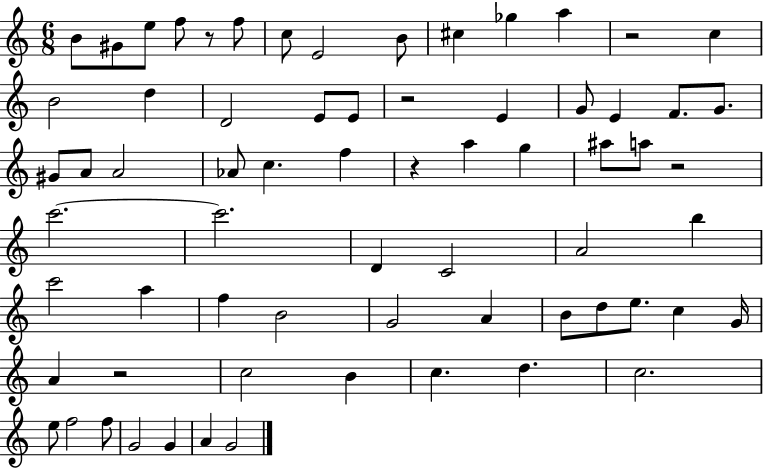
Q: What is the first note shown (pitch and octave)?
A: B4